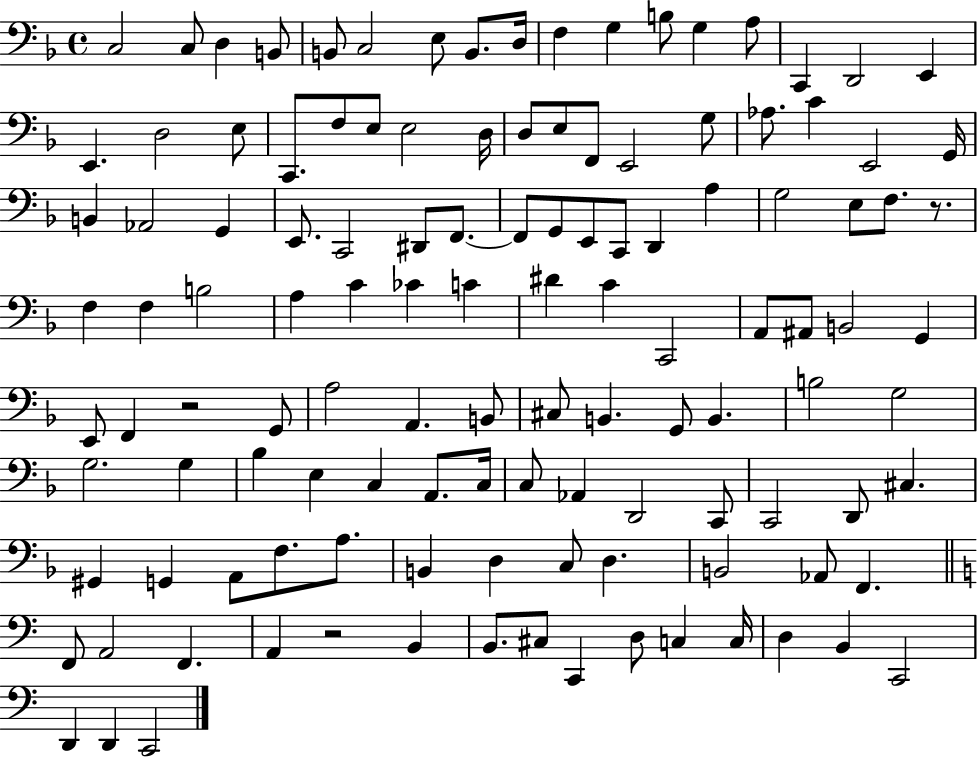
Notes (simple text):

C3/h C3/e D3/q B2/e B2/e C3/h E3/e B2/e. D3/s F3/q G3/q B3/e G3/q A3/e C2/q D2/h E2/q E2/q. D3/h E3/e C2/e. F3/e E3/e E3/h D3/s D3/e E3/e F2/e E2/h G3/e Ab3/e. C4/q E2/h G2/s B2/q Ab2/h G2/q E2/e. C2/h D#2/e F2/e. F2/e G2/e E2/e C2/e D2/q A3/q G3/h E3/e F3/e. R/e. F3/q F3/q B3/h A3/q C4/q Cb4/q C4/q D#4/q C4/q C2/h A2/e A#2/e B2/h G2/q E2/e F2/q R/h G2/e A3/h A2/q. B2/e C#3/e B2/q. G2/e B2/q. B3/h G3/h G3/h. G3/q Bb3/q E3/q C3/q A2/e. C3/s C3/e Ab2/q D2/h C2/e C2/h D2/e C#3/q. G#2/q G2/q A2/e F3/e. A3/e. B2/q D3/q C3/e D3/q. B2/h Ab2/e F2/q. F2/e A2/h F2/q. A2/q R/h B2/q B2/e. C#3/e C2/q D3/e C3/q C3/s D3/q B2/q C2/h D2/q D2/q C2/h